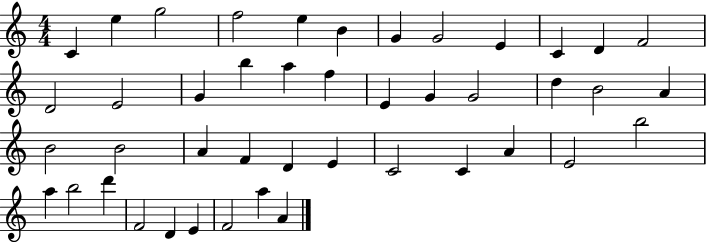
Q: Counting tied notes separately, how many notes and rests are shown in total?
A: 44